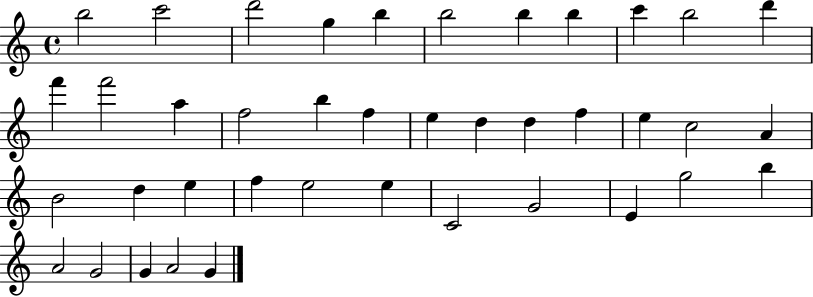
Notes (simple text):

B5/h C6/h D6/h G5/q B5/q B5/h B5/q B5/q C6/q B5/h D6/q F6/q F6/h A5/q F5/h B5/q F5/q E5/q D5/q D5/q F5/q E5/q C5/h A4/q B4/h D5/q E5/q F5/q E5/h E5/q C4/h G4/h E4/q G5/h B5/q A4/h G4/h G4/q A4/h G4/q